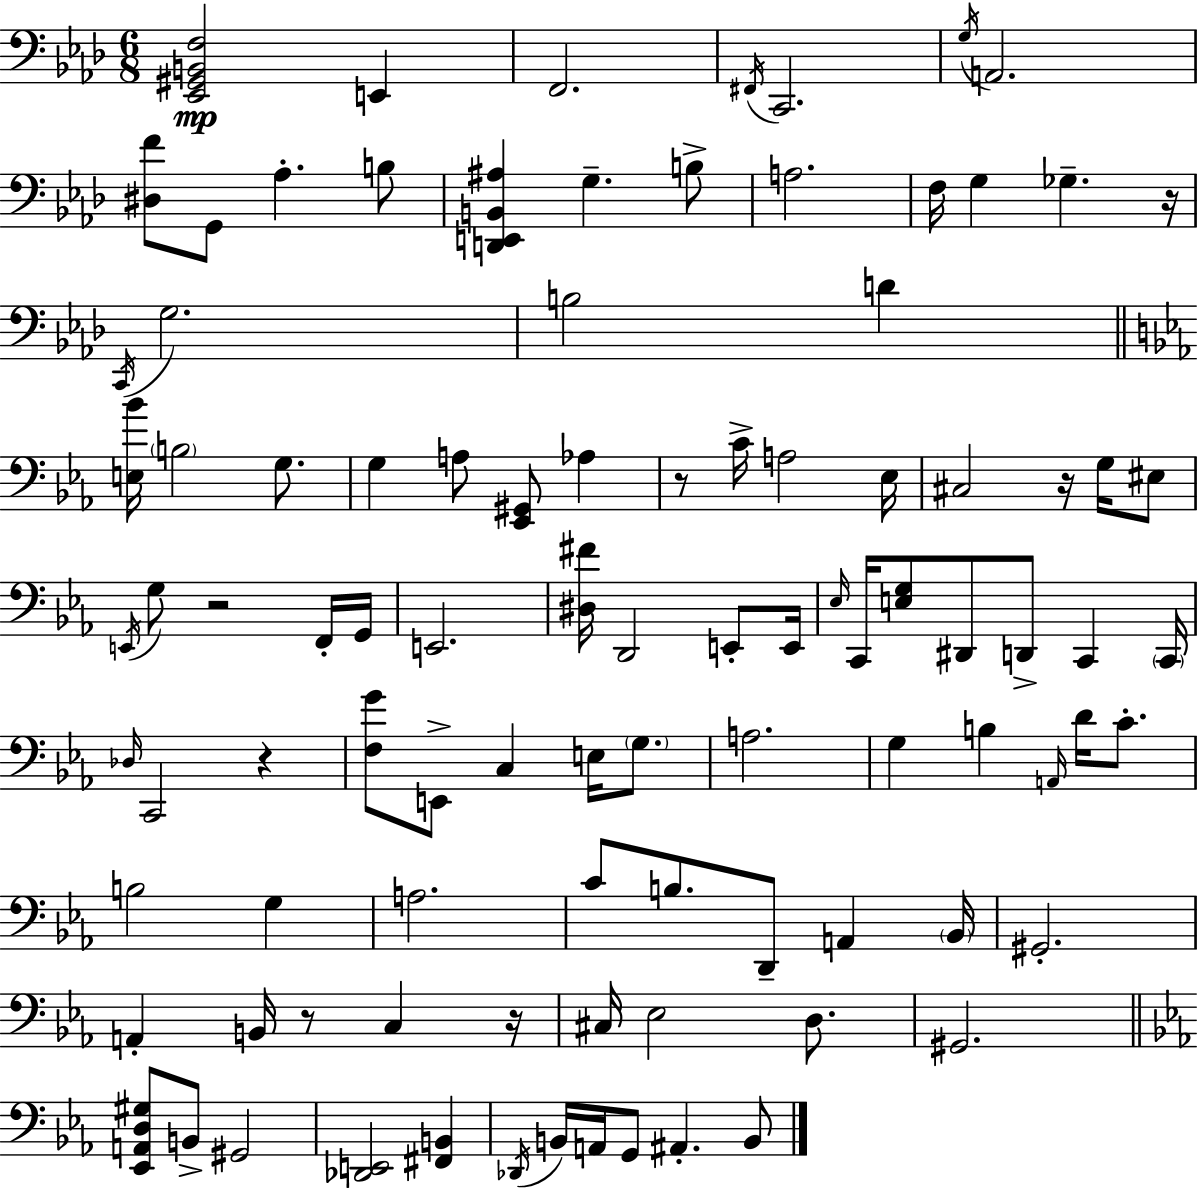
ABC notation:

X:1
T:
M:6/8
L:1/8
K:Ab clef=bass
!mp![E,,^G,,=B,,F,]4 =E,,2 | F,,6 | {/^F,,/2} C,,6 | {/G,/2} =A,,6 |
[^D,F] G,, .A,3 =B, | [=D,,=E,,=B,,^A,]2 !tenuto!G,3 !accent!=B, | =A,6 | F,/2 G,2 !tenuto!_G,3 z/2 |
{/C,,/2} G,6 | =B,4 =D2 ||
K:Cm clef=bass
[=E,B]/2 =B,4 G,3/2 | G,2 =A, [E,,^G,,] _A,2 | z !accent!C/2 =A,4 E,/2 | ^C,4 z/2 G,/2 ^E, |
{/=E,,/2} G, z4 .F,,/2 G,,/2 | =E,,6 | [^D,^F]/2 =D,,4 .=E,, =E,,/2 | {E,/2} C,,/2 [=E,G,] ^D,, !accent!=D,, C,,2 C,,/2 |
{_D,/2} C,,4 z2 | [F,G] !accent!=E,, C,2 =E,/2 G,3/2 | =A,6 | G,2 =B,2 {=A,,/2} D/2 .C3/2 |
=B,4 G,2 | =A,6 | C =B,3/2 !tenuto!D,, =A,,2 _B,,/2 | .^G,,6 |
.=A,,2 =B,,/2 z C,2 z/2 | ^C,/2 E,4 D,3/2 | ^G,,6 ||
K:Eb clef=bass
[E,,=A,,D,^G,] !accent!=B,, ^G,,4 | [_D,,=E,,]4 [^F,,=B,,]2 | {/_D,,/2} =B,,/2 =A,,/2 G,, .^A,,3 =B,, |]